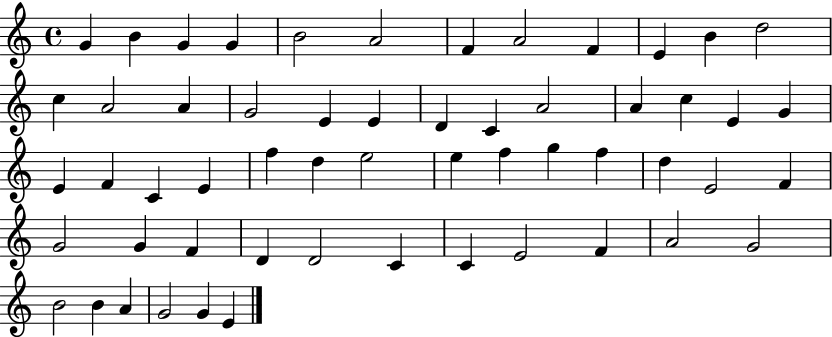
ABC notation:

X:1
T:
M:C
L:1/8
K:C
G2 B2 G2 G2 | B4 A4 | F2 A4 F2 | E2 B2 d4 |
c2 A4 A2 | G4 E2 E2 | D2 C2 A4 | A2 c2 E2 G2 |
E2 F2 C2 E2 | f2 d2 e4 | e2 f2 g2 f2 | d2 E4 F2 |
G4 G2 F2 | D2 D4 C2 | C2 E4 F2 | A4 G4 |
B4 B2 A2 | G4 G2 E2 |]